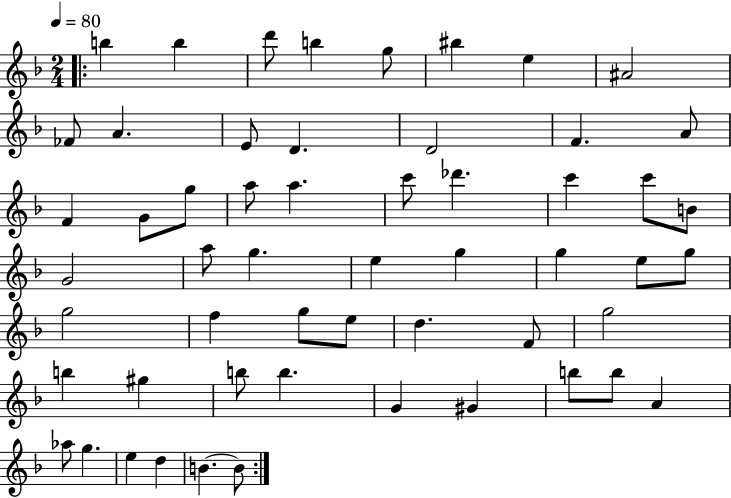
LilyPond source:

{
  \clef treble
  \numericTimeSignature
  \time 2/4
  \key f \major
  \tempo 4 = 80
  \repeat volta 2 { \bar ".|:" b''4 b''4 | d'''8 b''4 g''8 | bis''4 e''4 | ais'2 | \break fes'8 a'4. | e'8 d'4. | d'2 | f'4. a'8 | \break f'4 g'8 g''8 | a''8 a''4. | c'''8 des'''4. | c'''4 c'''8 b'8 | \break g'2 | a''8 g''4. | e''4 g''4 | g''4 e''8 g''8 | \break g''2 | f''4 g''8 e''8 | d''4. f'8 | g''2 | \break b''4 gis''4 | b''8 b''4. | g'4 gis'4 | b''8 b''8 a'4 | \break aes''8 g''4. | e''4 d''4 | b'4.~ b'8 | }
}